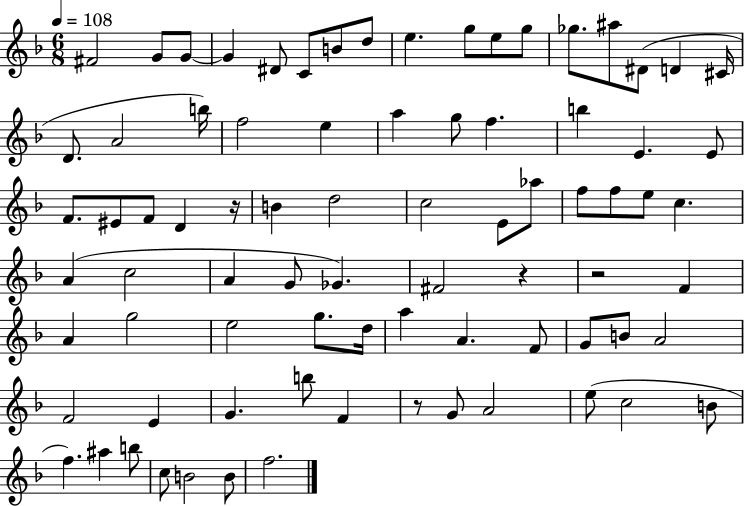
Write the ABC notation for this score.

X:1
T:
M:6/8
L:1/8
Q:1/4=108
K:F
^F4 G G- | G2 ^D C =B =d | e3 g e g | _g3/2 ^a (^D =D2 ^C/2 |
D3/2 A4 =b/2) | f4 e2 | a2 g f3 | =b2 E3 E |
F3/2 ^E F D2 z/2 | =B2 d4 | c4 E _a | f f e c3 |
(A2 c4 | A2 G _G3) | ^F4 z2 | z4 F2 |
A2 g4 | e4 g3/2 d/2 | a2 A3 F | G =B A4 |
F4 E2 | G3 =b F2 | z G A4 | (e c4 =B |
f3) ^a2 =b | c =B4 =B | f6 |]